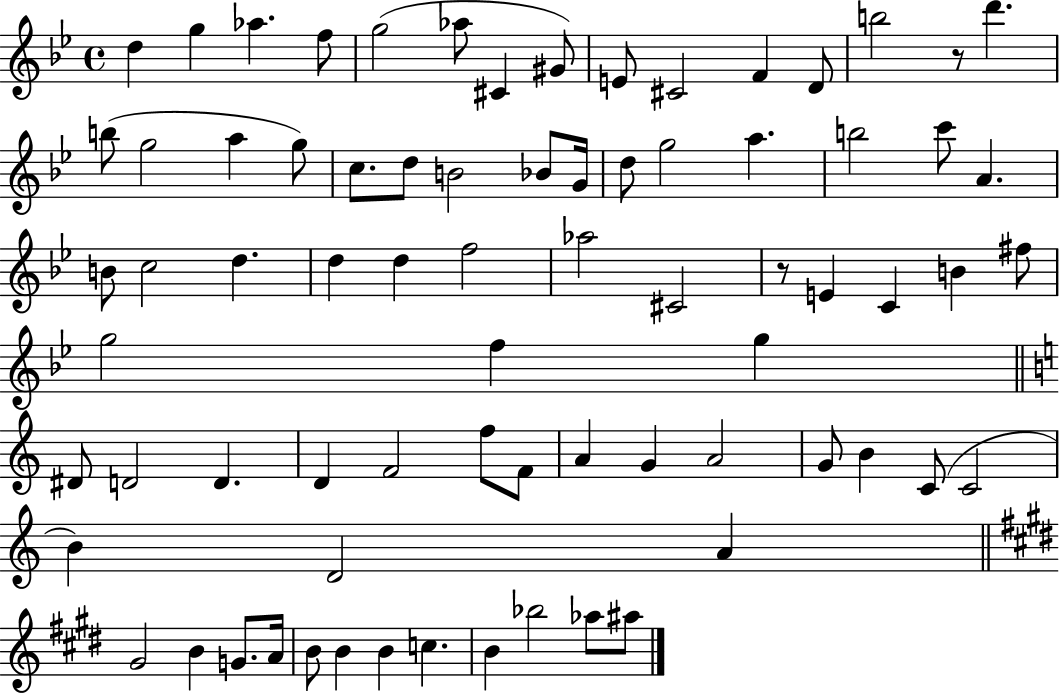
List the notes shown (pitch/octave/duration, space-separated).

D5/q G5/q Ab5/q. F5/e G5/h Ab5/e C#4/q G#4/e E4/e C#4/h F4/q D4/e B5/h R/e D6/q. B5/e G5/h A5/q G5/e C5/e. D5/e B4/h Bb4/e G4/s D5/e G5/h A5/q. B5/h C6/e A4/q. B4/e C5/h D5/q. D5/q D5/q F5/h Ab5/h C#4/h R/e E4/q C4/q B4/q F#5/e G5/h F5/q G5/q D#4/e D4/h D4/q. D4/q F4/h F5/e F4/e A4/q G4/q A4/h G4/e B4/q C4/e C4/h B4/q D4/h A4/q G#4/h B4/q G4/e. A4/s B4/e B4/q B4/q C5/q. B4/q Bb5/h Ab5/e A#5/e